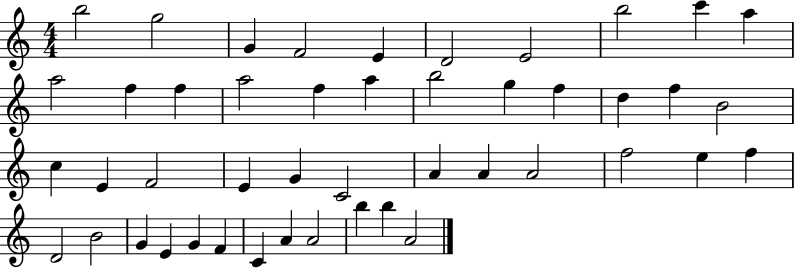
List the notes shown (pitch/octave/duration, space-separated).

B5/h G5/h G4/q F4/h E4/q D4/h E4/h B5/h C6/q A5/q A5/h F5/q F5/q A5/h F5/q A5/q B5/h G5/q F5/q D5/q F5/q B4/h C5/q E4/q F4/h E4/q G4/q C4/h A4/q A4/q A4/h F5/h E5/q F5/q D4/h B4/h G4/q E4/q G4/q F4/q C4/q A4/q A4/h B5/q B5/q A4/h